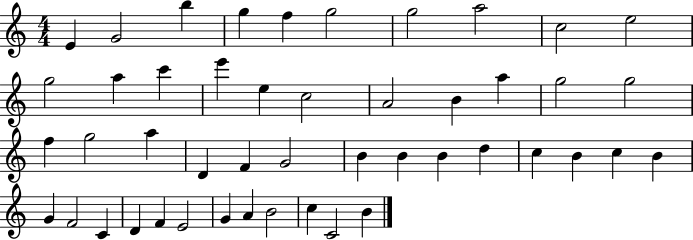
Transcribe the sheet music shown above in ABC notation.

X:1
T:
M:4/4
L:1/8
K:C
E2 G4 b2 | g2 f2 g4 | g4 a4 | c4 e4 |
g4 a2 c'2 | e'2 e2 c4 | A4 B2 a2 | g4 g4 |
f2 g4 a2 | D2 F2 G4 | B2 B2 B2 d2 | c2 B2 c2 B2 |
G2 F4 C2 | D2 F2 E4 | G2 A2 B4 | c2 C4 B2 |]